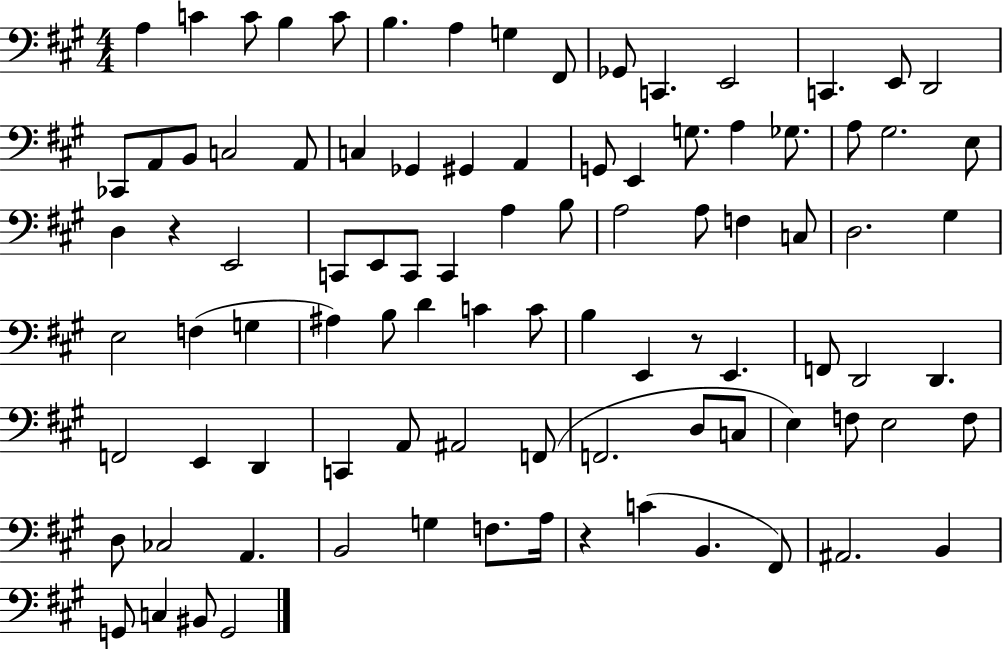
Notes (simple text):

A3/q C4/q C4/e B3/q C4/e B3/q. A3/q G3/q F#2/e Gb2/e C2/q. E2/h C2/q. E2/e D2/h Cb2/e A2/e B2/e C3/h A2/e C3/q Gb2/q G#2/q A2/q G2/e E2/q G3/e. A3/q Gb3/e. A3/e G#3/h. E3/e D3/q R/q E2/h C2/e E2/e C2/e C2/q A3/q B3/e A3/h A3/e F3/q C3/e D3/h. G#3/q E3/h F3/q G3/q A#3/q B3/e D4/q C4/q C4/e B3/q E2/q R/e E2/q. F2/e D2/h D2/q. F2/h E2/q D2/q C2/q A2/e A#2/h F2/e F2/h. D3/e C3/e E3/q F3/e E3/h F3/e D3/e Cb3/h A2/q. B2/h G3/q F3/e. A3/s R/q C4/q B2/q. F#2/e A#2/h. B2/q G2/e C3/q B#2/e G2/h